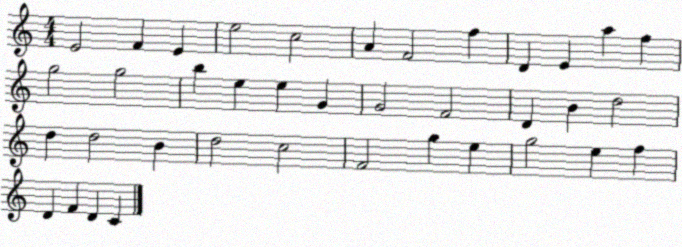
X:1
T:
M:4/4
L:1/8
K:C
E4 F2 E2 | e4 c4 | A2 F4 f2 | D2 E2 a2 f2 |
g4 g4 | b2 e2 e2 G2 | G4 F4 | D2 B2 d4 |
d2 d4 B2 | d4 c4 | F4 g2 e2 | g4 e2 f2 |
D2 F2 D2 C2 |]